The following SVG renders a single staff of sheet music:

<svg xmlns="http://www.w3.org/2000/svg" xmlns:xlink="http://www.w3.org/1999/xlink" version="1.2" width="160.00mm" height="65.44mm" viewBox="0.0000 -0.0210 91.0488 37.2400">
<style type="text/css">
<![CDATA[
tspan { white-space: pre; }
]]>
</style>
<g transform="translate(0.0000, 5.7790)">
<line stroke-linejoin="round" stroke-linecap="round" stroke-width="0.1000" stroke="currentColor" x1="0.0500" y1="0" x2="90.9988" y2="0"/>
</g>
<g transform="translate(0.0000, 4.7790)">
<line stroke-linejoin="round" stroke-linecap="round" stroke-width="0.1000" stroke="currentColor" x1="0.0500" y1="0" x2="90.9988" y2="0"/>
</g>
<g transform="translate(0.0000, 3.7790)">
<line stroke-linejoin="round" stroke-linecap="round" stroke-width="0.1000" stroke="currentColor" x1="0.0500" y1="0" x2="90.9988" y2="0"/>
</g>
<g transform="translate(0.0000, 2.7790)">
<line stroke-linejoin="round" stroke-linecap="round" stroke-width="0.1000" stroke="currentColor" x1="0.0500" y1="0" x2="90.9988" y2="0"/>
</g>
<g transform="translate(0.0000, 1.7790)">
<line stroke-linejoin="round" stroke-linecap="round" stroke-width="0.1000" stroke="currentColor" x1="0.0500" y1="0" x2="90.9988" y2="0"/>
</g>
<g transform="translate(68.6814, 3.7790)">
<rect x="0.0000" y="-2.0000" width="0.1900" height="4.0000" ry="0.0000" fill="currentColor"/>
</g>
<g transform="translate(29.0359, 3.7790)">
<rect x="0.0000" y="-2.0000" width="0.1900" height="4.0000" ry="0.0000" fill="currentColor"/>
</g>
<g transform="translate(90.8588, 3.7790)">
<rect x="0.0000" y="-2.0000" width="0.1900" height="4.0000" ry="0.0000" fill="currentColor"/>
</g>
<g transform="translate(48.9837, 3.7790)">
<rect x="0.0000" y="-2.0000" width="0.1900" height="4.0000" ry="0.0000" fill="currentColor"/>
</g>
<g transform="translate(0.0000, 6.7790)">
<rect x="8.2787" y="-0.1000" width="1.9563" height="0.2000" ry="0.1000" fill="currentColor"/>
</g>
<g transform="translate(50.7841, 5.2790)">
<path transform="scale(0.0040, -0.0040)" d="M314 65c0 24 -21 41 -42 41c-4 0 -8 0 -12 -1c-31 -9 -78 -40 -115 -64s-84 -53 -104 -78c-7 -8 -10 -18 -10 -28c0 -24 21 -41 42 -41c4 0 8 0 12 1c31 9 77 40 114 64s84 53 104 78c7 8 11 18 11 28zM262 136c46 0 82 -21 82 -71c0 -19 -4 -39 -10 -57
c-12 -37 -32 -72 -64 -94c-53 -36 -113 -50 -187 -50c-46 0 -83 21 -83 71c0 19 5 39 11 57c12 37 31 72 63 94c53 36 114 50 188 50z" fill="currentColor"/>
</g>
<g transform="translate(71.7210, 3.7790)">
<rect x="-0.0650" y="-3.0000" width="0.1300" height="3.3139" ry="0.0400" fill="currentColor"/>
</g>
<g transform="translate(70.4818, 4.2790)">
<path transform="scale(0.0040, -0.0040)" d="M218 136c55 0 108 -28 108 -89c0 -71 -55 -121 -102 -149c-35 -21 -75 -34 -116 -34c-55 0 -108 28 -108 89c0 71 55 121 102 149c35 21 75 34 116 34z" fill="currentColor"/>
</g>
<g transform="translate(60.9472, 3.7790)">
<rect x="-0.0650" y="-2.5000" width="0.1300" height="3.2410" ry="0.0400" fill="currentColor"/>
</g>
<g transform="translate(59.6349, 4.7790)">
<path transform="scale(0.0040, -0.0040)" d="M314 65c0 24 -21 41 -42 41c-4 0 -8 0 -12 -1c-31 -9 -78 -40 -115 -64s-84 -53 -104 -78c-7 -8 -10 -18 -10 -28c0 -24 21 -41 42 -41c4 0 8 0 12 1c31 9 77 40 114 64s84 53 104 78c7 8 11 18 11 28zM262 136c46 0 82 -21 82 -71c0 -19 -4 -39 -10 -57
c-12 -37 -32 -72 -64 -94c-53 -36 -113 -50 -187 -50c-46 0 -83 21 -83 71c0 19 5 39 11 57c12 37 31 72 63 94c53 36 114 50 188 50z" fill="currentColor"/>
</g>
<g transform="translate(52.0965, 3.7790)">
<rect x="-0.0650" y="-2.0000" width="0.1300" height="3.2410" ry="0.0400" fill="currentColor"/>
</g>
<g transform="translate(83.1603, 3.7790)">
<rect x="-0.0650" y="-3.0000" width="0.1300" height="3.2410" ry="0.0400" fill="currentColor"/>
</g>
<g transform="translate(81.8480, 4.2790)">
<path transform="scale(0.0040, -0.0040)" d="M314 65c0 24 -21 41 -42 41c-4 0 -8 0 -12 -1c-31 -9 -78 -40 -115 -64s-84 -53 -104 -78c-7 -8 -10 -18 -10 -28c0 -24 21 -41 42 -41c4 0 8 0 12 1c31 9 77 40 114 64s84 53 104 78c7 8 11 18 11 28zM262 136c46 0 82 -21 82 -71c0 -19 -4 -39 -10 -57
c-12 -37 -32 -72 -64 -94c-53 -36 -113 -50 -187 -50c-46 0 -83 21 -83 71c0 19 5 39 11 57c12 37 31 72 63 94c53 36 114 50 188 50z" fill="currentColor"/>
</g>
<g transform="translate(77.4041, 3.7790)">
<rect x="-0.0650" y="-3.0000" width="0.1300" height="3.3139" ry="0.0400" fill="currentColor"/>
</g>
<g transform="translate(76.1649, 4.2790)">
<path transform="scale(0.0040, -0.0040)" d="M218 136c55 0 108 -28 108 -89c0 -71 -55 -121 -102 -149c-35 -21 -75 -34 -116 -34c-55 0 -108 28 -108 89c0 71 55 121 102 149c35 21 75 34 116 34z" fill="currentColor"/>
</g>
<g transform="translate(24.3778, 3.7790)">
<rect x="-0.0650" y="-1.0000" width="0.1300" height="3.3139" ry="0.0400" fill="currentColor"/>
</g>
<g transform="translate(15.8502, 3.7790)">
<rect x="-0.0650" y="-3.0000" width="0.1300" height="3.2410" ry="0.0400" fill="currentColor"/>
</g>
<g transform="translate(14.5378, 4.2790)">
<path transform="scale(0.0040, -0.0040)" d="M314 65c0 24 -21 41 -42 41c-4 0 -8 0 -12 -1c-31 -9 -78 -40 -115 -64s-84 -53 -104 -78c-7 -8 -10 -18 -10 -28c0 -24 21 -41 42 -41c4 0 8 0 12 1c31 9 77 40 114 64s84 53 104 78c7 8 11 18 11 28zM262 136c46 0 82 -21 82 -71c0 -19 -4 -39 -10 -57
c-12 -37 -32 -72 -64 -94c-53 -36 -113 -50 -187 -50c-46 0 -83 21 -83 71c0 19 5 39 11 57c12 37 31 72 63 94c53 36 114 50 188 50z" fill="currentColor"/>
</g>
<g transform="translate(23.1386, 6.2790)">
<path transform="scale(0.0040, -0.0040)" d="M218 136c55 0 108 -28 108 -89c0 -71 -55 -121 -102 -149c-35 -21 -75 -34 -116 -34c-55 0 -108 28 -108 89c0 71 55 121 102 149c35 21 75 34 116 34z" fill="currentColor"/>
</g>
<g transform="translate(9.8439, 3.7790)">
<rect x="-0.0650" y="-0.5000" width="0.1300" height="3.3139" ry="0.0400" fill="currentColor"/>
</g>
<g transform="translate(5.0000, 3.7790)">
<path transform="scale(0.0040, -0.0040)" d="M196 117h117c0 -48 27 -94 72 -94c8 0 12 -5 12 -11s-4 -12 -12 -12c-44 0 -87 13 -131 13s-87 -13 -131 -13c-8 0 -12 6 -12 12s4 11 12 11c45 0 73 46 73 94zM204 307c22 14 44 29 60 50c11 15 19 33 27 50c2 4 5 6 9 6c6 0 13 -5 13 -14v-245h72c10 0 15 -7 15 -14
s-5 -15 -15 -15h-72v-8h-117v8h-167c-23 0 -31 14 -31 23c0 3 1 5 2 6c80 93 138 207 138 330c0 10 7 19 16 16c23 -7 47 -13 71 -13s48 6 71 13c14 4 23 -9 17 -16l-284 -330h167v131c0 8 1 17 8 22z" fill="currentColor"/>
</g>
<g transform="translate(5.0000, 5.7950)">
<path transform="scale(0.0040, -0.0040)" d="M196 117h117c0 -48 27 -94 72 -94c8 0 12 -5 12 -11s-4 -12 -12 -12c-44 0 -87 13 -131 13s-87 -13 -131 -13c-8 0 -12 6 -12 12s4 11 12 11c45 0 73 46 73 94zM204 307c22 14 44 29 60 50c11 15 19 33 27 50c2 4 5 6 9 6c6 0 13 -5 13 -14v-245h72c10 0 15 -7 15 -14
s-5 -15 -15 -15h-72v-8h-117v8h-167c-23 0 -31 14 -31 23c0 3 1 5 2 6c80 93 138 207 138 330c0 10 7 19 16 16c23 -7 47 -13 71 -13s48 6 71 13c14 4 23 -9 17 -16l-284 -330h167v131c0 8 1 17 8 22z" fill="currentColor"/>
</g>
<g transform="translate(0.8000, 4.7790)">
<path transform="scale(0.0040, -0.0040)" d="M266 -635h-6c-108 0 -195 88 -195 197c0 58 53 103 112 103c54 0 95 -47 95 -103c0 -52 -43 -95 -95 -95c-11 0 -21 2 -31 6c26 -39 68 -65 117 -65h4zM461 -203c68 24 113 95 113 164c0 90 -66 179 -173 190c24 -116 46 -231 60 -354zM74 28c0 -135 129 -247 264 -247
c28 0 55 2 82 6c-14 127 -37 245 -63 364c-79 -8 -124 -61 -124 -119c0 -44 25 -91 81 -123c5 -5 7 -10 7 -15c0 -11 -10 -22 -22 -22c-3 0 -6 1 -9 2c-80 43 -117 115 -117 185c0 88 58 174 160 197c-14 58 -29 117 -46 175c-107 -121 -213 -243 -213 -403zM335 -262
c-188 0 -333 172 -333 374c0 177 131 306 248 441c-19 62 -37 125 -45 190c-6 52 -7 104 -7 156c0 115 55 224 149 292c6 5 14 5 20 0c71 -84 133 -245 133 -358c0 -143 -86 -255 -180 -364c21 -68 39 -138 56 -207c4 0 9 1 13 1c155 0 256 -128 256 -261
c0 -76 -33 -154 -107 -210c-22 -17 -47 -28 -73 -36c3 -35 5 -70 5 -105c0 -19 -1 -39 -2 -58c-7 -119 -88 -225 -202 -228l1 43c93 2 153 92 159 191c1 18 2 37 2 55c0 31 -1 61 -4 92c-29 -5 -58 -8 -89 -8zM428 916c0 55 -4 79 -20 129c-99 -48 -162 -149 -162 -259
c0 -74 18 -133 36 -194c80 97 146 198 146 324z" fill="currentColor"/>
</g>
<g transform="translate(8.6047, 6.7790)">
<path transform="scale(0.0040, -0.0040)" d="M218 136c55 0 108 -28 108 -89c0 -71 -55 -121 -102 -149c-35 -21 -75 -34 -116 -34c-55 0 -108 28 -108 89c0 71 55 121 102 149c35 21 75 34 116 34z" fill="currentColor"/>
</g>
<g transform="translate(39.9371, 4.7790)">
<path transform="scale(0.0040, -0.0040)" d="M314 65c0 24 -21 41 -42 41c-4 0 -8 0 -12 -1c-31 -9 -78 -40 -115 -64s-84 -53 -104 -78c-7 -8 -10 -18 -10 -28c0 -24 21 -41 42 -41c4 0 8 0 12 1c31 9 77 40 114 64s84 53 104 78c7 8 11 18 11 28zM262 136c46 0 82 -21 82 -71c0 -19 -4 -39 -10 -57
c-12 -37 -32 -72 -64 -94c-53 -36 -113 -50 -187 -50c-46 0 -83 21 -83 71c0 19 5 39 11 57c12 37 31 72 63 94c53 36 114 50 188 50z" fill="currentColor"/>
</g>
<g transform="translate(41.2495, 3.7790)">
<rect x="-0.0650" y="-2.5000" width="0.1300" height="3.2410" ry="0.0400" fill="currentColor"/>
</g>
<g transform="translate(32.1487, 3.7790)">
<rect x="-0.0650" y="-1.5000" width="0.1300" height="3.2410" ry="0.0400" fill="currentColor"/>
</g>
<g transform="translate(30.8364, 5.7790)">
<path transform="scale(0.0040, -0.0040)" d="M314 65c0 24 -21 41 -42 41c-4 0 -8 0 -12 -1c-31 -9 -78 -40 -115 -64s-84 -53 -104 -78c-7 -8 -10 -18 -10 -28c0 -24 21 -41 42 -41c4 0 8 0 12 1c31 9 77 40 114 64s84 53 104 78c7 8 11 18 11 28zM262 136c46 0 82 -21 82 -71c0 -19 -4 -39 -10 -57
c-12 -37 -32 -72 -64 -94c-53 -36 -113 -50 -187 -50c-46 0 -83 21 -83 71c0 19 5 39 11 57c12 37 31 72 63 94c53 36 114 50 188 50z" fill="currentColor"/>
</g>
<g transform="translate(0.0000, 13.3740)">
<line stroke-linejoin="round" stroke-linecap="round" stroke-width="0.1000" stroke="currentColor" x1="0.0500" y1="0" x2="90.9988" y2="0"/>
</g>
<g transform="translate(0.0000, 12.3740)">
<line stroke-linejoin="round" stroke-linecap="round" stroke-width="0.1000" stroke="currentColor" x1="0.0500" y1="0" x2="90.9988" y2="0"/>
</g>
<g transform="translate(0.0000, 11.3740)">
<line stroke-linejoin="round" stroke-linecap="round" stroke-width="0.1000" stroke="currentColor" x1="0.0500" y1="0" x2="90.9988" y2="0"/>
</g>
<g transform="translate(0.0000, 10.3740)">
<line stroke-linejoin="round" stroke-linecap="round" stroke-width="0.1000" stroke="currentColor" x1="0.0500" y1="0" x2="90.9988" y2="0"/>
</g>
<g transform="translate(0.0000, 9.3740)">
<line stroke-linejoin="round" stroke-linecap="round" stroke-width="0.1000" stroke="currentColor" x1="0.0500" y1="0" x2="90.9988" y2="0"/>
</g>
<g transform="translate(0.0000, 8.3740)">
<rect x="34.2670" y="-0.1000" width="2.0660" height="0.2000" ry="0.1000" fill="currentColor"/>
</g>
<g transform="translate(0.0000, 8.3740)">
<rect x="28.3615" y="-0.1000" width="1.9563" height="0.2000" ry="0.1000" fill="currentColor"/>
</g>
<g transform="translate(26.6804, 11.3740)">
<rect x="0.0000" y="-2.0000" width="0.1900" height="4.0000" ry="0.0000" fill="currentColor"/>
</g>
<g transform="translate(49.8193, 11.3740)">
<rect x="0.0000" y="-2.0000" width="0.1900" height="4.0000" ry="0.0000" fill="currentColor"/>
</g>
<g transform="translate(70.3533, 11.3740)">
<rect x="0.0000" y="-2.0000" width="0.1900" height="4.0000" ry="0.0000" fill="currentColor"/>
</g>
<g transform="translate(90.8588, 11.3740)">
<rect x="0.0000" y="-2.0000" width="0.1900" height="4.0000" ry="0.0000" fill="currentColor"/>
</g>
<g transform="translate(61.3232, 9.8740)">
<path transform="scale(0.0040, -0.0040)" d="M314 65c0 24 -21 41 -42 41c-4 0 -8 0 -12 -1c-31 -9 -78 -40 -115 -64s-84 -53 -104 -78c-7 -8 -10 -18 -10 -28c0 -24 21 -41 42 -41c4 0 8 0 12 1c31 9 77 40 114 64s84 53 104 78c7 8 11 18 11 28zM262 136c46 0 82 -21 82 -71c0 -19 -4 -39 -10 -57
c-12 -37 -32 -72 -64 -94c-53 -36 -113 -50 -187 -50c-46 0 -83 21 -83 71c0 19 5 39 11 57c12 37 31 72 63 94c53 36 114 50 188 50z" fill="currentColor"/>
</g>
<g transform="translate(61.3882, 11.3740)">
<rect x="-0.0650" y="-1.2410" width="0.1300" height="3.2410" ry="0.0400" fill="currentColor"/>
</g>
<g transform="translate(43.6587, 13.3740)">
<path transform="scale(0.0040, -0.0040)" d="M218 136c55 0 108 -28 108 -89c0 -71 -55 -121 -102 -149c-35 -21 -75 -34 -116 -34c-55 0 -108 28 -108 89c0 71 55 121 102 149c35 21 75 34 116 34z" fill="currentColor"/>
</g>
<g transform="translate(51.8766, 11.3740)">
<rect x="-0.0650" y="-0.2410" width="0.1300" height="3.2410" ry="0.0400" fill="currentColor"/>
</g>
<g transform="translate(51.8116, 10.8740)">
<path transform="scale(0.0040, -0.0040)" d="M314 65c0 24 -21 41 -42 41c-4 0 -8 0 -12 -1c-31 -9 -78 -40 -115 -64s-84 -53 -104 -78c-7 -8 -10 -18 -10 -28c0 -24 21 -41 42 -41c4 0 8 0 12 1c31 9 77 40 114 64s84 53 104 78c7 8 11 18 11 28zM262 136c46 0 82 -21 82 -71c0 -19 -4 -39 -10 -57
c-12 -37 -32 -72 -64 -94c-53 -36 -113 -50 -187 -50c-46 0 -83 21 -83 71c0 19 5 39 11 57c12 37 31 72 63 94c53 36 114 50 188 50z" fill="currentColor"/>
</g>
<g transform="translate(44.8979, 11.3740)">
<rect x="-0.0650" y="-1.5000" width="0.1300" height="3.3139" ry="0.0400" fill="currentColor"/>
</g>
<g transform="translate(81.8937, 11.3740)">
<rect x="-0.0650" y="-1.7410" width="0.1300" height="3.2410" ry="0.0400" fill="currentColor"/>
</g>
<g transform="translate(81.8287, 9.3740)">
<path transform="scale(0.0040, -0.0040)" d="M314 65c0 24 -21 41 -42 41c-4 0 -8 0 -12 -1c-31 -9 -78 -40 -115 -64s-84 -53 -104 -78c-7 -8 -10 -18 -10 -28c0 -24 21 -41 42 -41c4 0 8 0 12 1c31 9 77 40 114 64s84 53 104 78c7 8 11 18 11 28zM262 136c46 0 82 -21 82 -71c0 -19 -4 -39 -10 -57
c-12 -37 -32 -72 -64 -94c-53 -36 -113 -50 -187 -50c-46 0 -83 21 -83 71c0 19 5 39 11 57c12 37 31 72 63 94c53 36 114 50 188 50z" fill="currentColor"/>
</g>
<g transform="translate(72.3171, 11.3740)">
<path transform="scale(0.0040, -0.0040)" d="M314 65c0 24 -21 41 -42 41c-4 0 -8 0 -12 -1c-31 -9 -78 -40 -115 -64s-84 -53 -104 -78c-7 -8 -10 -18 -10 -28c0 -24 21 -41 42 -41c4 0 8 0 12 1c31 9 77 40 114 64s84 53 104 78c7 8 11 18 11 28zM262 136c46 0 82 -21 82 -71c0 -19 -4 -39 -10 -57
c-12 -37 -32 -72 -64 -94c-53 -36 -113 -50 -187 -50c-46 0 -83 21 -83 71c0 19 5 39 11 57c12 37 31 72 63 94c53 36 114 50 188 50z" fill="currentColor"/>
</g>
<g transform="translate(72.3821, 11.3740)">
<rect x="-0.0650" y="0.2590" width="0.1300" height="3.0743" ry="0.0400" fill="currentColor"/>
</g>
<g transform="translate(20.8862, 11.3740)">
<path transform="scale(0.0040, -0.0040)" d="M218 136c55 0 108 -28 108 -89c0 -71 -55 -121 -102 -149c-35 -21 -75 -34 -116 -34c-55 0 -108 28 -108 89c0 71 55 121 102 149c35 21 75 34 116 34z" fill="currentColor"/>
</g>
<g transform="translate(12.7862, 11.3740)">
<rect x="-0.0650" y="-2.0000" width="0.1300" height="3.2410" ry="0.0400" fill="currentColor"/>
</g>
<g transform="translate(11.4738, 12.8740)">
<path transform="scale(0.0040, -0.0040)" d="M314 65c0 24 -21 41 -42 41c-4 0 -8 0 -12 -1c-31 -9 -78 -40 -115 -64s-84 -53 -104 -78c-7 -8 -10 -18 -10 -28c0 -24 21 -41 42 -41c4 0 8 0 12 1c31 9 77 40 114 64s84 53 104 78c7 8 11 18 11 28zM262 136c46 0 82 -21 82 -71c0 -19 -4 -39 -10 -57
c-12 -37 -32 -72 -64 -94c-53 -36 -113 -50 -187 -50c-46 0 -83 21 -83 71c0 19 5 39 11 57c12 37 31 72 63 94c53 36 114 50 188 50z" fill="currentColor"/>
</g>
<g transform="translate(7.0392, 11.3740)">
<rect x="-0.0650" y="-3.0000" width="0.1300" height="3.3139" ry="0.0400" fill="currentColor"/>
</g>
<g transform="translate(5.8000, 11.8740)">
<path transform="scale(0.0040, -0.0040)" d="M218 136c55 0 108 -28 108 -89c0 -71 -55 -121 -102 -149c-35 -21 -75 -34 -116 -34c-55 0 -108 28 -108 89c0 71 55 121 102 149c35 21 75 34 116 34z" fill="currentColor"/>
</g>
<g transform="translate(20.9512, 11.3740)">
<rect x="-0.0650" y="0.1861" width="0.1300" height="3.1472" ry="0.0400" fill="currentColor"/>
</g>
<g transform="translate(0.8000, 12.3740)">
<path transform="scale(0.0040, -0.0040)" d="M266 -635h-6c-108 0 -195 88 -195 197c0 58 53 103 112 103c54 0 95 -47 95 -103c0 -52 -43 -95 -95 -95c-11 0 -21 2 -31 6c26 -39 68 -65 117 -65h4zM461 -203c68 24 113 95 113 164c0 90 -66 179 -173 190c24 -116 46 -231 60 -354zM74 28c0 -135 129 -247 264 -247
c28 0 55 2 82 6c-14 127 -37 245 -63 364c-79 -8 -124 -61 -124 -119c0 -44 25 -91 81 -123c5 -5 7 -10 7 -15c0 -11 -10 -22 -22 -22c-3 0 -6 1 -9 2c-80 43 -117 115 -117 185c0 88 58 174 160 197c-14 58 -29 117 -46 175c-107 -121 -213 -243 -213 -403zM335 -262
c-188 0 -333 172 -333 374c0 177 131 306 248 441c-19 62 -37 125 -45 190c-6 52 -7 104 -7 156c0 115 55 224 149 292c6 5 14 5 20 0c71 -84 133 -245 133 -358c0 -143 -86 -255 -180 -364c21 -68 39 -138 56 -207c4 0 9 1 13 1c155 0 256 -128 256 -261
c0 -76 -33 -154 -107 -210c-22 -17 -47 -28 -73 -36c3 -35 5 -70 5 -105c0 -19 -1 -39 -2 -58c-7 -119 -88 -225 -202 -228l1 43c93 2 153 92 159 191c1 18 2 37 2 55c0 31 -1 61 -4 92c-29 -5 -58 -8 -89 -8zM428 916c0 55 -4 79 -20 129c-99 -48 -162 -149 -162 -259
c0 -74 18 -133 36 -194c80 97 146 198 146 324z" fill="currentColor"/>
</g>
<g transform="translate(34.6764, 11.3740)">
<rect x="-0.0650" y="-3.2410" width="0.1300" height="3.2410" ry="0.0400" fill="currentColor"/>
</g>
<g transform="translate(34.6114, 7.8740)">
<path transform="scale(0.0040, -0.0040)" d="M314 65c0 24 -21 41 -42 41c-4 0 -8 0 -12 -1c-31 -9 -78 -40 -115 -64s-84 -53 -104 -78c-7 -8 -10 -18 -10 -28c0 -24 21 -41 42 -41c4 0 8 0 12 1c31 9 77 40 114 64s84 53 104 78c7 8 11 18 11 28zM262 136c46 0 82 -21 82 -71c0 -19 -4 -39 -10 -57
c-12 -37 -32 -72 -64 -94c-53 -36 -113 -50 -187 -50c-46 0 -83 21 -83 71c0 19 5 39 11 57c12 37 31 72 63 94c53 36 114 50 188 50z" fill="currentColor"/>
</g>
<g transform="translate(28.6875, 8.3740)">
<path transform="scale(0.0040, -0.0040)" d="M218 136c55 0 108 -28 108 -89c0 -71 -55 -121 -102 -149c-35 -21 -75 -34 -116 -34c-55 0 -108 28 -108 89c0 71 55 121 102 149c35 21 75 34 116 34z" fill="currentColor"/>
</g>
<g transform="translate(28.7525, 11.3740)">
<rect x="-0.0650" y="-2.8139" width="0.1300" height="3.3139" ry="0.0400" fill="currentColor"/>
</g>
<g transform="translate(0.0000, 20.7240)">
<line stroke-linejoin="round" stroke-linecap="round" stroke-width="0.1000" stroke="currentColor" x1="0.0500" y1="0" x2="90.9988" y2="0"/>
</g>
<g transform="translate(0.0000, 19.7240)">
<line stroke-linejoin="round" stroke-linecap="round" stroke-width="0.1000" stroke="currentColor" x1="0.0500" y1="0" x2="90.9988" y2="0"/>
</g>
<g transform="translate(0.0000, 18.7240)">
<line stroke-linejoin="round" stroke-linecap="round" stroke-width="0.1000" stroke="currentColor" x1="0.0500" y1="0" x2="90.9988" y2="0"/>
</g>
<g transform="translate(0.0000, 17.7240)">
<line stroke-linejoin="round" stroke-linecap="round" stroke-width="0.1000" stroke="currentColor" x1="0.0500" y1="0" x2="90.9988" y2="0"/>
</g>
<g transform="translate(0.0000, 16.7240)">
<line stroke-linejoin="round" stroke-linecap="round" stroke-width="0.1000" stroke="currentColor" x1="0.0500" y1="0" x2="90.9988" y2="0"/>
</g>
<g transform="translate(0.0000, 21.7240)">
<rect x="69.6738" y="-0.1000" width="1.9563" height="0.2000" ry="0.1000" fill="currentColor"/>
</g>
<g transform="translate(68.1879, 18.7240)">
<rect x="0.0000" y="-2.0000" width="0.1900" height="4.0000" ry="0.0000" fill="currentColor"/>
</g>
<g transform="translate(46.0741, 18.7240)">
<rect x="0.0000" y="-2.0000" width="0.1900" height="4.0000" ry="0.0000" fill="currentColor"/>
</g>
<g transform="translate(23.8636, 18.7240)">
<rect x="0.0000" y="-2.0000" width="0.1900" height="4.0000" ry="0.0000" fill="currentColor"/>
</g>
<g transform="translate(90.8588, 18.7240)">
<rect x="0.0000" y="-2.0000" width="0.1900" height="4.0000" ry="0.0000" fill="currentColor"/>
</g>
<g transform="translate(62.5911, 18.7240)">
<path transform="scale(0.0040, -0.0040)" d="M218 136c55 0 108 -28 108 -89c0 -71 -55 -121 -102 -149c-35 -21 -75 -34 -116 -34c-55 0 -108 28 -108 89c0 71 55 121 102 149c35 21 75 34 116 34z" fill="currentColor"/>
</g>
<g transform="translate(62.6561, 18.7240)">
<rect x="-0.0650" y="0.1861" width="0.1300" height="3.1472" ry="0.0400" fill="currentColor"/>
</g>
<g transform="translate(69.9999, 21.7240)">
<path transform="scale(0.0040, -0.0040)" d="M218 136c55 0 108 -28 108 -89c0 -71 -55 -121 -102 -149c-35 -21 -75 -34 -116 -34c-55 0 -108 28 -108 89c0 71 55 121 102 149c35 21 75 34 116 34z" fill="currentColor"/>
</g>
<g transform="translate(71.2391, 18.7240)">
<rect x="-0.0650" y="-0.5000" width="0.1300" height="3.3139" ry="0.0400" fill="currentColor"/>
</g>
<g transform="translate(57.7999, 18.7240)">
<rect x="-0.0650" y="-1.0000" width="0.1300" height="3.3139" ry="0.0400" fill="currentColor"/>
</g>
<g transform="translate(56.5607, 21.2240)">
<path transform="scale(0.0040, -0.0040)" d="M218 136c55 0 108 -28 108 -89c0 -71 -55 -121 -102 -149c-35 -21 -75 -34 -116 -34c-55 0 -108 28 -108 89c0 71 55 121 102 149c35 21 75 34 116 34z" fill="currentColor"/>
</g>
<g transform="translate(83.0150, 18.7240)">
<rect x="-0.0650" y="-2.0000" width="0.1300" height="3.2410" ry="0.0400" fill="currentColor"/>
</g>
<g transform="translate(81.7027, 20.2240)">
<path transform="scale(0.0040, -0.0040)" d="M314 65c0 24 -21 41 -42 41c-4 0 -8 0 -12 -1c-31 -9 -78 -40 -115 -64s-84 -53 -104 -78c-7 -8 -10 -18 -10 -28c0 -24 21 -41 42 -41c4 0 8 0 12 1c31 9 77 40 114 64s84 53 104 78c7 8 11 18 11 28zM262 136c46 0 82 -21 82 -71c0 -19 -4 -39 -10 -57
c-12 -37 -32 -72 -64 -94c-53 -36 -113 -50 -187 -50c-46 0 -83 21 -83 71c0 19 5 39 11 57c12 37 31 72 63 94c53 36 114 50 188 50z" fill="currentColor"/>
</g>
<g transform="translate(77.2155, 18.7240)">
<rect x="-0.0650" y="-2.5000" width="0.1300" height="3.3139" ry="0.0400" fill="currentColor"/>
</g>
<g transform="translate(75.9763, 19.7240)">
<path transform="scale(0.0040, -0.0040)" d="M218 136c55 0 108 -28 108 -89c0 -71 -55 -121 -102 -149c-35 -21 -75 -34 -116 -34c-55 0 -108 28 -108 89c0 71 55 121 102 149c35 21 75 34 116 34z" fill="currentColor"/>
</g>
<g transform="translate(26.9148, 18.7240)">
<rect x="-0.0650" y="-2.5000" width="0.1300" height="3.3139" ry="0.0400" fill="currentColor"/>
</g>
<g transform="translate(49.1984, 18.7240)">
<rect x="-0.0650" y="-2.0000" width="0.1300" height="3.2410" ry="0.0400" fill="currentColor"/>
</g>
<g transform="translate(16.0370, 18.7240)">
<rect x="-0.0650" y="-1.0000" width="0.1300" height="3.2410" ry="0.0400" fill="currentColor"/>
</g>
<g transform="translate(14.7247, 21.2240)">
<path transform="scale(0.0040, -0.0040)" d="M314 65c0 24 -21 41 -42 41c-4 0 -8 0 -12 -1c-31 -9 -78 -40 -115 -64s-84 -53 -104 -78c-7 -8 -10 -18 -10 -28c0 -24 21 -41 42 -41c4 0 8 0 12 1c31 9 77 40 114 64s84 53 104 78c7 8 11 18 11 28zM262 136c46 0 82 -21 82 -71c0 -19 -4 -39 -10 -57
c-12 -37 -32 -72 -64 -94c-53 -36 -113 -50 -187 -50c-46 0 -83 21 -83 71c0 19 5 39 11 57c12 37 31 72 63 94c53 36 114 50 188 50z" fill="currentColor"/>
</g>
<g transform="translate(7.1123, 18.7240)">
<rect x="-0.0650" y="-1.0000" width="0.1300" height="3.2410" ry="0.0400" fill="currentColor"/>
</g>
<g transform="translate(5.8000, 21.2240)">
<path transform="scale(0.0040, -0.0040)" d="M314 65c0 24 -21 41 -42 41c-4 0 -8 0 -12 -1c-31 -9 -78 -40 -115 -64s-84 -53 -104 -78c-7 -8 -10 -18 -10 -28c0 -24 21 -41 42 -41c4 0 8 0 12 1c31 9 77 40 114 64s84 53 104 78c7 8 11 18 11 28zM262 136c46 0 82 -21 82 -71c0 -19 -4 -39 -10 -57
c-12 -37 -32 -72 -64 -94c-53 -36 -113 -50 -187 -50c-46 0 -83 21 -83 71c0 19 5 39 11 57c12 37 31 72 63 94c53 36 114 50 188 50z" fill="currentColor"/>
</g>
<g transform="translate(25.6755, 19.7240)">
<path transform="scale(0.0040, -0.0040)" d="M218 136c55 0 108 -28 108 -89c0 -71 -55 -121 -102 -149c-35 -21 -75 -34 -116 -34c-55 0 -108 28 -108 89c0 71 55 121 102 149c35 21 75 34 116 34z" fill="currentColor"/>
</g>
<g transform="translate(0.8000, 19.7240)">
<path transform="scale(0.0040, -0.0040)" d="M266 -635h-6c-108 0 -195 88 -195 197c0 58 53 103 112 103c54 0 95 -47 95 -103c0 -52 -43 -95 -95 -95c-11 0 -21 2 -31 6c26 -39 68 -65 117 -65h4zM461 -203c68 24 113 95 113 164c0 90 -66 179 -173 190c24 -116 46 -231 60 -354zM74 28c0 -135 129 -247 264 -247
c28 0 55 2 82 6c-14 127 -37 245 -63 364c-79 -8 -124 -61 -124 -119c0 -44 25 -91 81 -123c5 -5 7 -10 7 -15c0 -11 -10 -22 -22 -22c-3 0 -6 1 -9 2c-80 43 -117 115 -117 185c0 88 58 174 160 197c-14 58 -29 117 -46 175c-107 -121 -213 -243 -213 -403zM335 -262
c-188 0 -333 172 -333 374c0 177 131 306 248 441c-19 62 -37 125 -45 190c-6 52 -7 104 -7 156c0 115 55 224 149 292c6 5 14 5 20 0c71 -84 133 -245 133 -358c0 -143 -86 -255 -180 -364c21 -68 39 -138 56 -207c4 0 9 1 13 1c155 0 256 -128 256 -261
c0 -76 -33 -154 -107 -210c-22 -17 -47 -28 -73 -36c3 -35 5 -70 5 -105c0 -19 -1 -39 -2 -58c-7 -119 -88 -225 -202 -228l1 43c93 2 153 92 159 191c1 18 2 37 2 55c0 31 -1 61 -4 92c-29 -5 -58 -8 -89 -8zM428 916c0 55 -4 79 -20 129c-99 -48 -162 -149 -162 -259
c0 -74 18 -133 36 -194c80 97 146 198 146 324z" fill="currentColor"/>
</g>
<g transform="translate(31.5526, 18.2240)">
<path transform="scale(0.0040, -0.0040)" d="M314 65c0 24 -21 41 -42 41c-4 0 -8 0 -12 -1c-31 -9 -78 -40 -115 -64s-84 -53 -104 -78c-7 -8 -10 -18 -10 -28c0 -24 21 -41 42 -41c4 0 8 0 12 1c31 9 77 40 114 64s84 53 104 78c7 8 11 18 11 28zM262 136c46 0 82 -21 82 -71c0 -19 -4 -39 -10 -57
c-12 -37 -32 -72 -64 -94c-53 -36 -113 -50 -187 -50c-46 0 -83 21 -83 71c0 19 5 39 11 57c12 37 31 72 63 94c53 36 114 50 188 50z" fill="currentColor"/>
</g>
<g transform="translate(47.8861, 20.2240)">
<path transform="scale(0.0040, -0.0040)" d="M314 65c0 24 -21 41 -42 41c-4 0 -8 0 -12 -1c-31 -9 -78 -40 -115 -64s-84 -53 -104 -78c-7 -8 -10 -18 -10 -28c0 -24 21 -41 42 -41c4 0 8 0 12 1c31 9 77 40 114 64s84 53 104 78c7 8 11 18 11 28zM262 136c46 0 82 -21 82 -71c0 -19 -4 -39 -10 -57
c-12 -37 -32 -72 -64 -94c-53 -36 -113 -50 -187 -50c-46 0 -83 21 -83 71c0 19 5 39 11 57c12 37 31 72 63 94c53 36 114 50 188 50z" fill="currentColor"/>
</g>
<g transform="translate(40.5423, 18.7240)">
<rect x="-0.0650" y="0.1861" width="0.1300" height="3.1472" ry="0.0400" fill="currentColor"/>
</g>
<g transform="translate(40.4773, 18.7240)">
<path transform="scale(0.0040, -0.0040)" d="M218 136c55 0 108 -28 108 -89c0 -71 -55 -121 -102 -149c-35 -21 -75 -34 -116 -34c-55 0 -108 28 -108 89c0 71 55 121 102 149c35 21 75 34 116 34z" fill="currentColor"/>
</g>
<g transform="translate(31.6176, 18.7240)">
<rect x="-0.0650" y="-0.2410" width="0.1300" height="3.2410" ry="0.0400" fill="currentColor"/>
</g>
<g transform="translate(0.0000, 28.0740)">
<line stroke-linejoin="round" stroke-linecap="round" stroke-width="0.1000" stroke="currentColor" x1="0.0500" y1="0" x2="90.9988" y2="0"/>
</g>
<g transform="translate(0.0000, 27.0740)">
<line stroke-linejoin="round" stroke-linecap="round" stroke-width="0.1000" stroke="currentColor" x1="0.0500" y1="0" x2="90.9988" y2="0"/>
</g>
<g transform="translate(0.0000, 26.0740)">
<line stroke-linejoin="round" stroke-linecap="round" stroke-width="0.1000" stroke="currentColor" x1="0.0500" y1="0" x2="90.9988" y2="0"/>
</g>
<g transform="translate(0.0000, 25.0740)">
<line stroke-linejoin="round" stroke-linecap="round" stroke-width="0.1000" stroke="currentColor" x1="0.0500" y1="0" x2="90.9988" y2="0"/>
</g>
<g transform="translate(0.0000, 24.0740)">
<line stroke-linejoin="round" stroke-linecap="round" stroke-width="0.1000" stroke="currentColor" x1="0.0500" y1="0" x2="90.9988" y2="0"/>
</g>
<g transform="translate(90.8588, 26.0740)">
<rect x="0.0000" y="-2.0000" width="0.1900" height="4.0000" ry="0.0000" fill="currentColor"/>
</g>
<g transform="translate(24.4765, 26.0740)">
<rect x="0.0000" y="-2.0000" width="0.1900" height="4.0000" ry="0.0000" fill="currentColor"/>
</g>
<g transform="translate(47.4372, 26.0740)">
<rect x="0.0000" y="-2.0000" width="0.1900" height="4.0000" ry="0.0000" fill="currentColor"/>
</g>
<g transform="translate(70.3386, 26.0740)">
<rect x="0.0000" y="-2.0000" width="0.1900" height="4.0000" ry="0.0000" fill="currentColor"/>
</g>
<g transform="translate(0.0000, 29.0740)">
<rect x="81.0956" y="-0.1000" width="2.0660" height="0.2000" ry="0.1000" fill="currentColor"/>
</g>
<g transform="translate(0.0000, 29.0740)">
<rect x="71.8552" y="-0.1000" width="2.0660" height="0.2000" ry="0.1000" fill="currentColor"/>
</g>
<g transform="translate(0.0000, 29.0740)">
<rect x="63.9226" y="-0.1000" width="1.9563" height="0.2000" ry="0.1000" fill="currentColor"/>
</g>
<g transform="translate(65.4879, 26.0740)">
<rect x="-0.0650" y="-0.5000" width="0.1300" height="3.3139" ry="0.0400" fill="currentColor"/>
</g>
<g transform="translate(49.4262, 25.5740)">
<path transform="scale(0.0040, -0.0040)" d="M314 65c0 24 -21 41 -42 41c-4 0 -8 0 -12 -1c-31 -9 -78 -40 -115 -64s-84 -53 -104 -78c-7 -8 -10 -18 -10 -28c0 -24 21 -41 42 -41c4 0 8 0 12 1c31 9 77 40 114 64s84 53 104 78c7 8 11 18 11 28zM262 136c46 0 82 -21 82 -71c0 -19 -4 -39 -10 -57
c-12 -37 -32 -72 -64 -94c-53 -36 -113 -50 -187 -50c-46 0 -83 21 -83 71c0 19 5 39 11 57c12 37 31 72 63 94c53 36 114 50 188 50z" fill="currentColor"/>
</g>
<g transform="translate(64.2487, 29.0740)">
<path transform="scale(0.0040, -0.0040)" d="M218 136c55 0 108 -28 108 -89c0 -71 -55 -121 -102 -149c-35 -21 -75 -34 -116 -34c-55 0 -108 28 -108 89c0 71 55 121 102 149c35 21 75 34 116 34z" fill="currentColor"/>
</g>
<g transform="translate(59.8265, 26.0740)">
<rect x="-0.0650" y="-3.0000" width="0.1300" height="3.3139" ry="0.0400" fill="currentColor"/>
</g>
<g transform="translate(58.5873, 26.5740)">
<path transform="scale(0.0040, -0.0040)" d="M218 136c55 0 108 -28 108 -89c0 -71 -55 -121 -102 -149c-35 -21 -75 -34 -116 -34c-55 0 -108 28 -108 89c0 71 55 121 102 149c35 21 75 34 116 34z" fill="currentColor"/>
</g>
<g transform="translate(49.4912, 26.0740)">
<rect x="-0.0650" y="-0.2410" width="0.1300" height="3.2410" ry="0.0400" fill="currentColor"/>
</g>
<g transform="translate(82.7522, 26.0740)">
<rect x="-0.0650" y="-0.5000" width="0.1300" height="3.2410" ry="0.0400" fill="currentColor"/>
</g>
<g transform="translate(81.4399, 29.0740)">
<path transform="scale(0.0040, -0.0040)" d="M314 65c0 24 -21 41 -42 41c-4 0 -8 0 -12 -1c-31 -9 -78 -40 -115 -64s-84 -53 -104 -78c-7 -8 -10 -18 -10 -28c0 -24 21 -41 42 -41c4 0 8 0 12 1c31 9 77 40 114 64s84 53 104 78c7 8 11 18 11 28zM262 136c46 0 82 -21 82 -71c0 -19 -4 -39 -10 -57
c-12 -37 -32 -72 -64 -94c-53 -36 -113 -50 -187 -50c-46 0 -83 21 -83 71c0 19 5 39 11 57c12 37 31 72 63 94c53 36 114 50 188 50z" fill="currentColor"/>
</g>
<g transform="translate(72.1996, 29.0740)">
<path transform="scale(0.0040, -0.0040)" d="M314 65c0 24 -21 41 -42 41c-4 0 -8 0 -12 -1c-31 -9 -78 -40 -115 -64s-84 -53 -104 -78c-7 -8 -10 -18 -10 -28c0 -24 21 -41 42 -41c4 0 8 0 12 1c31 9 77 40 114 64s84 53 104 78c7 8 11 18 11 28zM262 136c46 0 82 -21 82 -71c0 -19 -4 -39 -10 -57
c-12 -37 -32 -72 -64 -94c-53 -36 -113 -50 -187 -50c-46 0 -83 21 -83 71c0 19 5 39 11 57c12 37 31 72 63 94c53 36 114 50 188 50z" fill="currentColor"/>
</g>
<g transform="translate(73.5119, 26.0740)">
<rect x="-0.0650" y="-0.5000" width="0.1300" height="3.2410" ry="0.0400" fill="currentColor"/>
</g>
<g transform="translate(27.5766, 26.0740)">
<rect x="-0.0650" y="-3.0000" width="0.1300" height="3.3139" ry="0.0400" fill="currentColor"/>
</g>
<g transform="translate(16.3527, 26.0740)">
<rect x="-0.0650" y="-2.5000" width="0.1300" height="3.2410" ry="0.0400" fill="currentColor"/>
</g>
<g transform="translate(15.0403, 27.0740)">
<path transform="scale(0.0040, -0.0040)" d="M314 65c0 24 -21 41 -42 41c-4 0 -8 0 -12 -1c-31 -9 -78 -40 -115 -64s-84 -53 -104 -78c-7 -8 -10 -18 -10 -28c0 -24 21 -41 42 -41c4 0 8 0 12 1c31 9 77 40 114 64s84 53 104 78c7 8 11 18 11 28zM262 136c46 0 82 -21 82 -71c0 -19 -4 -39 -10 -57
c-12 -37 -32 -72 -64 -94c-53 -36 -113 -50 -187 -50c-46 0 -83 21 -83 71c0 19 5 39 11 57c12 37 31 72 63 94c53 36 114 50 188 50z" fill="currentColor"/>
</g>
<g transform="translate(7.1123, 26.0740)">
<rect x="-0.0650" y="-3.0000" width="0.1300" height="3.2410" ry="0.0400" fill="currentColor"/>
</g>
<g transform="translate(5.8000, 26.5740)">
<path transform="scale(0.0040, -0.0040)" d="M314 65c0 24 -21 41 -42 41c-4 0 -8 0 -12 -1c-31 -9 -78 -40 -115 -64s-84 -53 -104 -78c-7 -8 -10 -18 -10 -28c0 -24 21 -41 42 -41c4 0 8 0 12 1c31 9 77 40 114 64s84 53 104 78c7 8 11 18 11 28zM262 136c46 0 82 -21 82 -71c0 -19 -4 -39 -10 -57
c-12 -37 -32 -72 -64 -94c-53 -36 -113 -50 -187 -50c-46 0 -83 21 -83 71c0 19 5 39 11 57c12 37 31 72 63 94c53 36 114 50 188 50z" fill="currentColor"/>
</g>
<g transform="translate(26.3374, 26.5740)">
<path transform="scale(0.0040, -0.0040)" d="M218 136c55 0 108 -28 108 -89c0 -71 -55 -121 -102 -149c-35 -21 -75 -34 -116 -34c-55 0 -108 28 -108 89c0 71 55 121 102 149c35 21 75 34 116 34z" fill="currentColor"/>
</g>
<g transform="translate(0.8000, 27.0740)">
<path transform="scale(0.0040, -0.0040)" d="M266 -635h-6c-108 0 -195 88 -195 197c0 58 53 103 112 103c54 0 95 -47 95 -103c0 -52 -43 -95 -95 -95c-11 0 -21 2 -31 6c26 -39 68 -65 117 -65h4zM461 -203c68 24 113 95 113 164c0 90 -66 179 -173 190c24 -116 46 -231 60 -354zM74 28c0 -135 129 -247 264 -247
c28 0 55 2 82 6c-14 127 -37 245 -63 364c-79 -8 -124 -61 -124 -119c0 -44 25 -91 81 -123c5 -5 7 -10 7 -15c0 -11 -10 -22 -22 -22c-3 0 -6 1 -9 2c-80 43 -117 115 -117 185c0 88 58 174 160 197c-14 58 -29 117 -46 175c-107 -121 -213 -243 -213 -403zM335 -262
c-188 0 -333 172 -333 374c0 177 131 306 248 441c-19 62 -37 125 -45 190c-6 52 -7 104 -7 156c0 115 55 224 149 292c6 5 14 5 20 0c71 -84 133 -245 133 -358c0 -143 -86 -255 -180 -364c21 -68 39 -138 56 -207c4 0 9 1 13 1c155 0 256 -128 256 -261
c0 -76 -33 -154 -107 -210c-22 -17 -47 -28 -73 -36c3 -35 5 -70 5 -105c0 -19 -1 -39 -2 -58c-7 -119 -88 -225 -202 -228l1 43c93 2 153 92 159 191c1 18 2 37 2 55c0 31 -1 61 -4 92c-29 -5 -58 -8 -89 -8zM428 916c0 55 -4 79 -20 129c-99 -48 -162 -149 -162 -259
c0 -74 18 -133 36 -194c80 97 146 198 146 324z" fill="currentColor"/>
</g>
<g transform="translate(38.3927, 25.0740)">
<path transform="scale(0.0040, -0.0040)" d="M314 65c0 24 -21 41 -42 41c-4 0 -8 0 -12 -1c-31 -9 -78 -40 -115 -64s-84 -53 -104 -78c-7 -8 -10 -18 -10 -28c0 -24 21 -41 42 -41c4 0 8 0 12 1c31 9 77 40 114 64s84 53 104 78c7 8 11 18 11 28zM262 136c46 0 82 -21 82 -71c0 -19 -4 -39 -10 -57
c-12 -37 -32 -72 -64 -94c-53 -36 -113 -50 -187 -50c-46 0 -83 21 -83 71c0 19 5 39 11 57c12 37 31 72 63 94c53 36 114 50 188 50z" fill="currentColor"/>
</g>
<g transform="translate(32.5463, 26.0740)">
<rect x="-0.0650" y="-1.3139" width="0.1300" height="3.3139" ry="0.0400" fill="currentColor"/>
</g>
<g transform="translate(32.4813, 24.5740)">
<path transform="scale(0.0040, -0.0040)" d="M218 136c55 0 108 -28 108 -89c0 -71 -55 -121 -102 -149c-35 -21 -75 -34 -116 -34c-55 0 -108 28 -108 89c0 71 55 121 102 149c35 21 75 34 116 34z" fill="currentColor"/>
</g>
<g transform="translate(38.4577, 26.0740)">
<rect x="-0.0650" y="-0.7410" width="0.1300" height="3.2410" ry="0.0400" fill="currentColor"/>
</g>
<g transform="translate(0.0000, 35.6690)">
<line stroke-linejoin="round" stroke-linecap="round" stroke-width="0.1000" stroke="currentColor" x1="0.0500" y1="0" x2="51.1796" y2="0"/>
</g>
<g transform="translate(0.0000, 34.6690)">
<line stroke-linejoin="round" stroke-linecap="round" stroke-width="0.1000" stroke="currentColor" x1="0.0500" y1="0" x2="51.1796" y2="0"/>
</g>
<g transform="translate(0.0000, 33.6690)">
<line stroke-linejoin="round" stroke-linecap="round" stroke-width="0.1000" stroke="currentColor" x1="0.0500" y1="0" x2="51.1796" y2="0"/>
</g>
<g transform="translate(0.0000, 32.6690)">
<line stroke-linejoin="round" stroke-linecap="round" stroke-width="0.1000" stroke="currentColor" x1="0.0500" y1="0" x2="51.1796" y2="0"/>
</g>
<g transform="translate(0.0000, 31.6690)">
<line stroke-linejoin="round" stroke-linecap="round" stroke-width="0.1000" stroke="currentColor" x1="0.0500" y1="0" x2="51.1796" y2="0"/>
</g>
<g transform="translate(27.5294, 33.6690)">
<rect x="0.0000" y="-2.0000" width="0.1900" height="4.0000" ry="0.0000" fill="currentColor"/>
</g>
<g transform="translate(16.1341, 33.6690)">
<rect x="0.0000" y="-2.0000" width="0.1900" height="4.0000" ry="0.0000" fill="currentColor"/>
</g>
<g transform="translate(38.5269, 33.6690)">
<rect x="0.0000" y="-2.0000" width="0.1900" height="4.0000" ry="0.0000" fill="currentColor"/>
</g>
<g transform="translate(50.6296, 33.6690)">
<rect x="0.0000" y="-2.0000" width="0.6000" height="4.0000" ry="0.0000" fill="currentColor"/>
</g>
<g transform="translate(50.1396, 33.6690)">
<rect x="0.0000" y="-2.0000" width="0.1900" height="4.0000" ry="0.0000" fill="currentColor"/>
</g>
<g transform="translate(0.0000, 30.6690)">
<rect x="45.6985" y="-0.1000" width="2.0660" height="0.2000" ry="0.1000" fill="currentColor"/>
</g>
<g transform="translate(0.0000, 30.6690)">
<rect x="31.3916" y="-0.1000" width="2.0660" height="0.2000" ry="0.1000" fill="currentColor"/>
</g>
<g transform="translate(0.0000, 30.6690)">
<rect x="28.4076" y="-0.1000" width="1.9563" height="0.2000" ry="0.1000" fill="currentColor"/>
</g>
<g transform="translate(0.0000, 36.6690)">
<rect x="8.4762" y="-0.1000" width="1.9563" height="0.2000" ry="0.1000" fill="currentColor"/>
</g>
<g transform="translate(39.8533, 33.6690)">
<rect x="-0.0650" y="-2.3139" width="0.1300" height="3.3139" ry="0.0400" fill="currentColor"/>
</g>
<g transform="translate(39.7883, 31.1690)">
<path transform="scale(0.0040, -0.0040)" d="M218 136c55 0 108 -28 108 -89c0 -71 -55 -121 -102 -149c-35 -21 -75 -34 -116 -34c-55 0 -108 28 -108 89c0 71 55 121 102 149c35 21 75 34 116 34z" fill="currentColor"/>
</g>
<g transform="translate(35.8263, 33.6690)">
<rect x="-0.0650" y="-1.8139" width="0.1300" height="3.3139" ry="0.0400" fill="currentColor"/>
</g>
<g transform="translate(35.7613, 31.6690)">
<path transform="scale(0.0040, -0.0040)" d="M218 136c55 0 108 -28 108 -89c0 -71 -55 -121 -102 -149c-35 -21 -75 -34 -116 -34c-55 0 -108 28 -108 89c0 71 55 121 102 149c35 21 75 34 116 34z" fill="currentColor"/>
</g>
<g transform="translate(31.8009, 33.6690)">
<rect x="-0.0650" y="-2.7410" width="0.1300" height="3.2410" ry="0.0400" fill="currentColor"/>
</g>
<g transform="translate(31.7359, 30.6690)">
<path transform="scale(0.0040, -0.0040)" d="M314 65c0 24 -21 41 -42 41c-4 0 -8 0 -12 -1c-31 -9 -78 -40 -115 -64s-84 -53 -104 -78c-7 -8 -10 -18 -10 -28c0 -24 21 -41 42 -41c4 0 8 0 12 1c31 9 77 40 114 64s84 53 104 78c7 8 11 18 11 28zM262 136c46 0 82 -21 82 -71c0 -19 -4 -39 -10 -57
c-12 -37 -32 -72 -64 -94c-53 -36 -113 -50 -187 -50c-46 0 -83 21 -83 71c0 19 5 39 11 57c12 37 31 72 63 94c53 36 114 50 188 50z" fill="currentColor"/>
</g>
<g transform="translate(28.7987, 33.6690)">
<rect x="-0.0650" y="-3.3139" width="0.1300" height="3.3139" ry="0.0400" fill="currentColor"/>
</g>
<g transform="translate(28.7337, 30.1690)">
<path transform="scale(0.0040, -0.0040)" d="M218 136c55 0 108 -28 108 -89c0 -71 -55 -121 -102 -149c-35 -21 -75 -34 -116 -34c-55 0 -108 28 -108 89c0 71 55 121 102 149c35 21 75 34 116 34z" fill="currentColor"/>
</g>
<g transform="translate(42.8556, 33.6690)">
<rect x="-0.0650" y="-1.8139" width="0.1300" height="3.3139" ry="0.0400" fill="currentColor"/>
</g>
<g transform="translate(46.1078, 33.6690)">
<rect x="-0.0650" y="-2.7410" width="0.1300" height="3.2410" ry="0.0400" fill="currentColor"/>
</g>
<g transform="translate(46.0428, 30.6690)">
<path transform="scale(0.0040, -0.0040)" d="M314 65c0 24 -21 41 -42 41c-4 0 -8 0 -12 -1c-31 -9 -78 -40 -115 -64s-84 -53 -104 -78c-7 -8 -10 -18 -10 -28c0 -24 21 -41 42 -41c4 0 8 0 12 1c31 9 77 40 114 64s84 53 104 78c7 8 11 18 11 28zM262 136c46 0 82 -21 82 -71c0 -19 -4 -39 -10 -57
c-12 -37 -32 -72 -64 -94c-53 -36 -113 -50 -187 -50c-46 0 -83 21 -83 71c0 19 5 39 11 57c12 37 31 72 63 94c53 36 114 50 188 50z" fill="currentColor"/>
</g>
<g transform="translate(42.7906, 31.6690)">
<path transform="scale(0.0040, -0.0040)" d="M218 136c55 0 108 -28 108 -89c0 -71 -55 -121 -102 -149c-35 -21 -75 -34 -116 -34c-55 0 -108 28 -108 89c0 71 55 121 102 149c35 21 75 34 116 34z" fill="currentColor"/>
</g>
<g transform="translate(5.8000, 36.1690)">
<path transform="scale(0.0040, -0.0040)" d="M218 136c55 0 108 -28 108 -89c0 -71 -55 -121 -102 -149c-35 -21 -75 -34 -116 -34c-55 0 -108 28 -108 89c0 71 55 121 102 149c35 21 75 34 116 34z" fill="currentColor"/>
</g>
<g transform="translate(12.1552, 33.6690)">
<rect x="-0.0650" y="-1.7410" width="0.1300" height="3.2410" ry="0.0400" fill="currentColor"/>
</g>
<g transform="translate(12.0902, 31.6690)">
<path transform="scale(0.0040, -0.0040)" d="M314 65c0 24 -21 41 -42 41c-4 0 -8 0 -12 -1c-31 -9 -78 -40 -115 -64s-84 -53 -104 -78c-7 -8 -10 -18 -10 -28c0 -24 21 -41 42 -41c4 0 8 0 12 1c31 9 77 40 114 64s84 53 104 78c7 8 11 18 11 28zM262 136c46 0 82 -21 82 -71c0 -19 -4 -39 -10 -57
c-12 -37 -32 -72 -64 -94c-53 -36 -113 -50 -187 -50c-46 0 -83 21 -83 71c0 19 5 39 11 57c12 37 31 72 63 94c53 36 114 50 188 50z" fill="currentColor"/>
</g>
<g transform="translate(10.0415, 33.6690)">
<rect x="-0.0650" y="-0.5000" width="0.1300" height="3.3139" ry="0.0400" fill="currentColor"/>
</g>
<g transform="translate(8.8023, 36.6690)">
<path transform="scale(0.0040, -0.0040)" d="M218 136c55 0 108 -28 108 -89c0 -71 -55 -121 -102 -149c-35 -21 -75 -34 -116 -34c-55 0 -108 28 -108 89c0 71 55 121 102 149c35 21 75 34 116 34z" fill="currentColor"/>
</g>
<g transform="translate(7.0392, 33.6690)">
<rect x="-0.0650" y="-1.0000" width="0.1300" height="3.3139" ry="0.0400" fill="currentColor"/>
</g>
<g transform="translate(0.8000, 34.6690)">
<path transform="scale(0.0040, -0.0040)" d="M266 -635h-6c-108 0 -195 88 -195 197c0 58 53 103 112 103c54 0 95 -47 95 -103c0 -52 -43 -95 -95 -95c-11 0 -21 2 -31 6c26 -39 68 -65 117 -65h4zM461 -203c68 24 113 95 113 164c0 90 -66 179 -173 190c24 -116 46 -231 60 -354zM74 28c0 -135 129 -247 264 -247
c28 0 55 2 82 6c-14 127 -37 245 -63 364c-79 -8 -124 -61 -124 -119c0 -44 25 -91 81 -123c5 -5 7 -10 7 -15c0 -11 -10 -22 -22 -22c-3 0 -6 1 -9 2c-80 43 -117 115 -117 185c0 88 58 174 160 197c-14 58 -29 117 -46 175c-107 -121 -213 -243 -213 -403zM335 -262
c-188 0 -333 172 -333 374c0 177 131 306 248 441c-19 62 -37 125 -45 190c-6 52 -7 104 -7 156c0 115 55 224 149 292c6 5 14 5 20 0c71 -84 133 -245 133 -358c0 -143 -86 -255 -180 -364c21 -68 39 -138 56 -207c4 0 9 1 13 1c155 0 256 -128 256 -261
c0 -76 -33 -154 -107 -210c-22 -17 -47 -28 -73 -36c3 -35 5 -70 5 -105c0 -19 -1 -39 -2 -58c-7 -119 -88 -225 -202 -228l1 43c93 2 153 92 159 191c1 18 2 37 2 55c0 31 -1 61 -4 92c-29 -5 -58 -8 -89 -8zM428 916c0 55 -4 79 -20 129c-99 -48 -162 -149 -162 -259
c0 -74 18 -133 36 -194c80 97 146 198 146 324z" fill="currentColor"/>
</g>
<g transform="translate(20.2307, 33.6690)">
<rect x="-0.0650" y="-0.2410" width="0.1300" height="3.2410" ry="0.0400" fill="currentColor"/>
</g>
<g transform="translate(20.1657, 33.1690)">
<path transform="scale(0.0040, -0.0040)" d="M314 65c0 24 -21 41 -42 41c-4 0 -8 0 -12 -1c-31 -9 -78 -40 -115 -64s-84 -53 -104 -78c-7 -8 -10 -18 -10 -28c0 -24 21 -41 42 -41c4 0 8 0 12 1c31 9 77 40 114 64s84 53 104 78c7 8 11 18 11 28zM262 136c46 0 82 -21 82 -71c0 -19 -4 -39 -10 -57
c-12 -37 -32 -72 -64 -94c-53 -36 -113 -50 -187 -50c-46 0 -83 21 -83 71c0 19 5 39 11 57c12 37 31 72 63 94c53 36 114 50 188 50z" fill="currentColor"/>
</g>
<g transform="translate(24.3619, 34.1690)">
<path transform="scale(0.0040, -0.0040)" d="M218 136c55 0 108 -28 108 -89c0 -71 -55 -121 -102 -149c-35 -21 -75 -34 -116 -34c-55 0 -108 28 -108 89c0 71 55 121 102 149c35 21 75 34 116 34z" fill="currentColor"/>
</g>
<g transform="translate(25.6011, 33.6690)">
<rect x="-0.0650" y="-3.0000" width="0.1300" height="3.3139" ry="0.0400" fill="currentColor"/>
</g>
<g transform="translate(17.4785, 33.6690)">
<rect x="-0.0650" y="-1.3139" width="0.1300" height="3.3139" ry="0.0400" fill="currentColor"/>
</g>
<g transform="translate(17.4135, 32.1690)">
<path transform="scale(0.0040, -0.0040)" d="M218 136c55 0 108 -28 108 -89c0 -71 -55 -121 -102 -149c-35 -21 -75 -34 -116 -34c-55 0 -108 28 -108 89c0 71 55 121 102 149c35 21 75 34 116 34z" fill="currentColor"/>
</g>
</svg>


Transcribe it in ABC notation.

X:1
T:
M:4/4
L:1/8
K:C
C2 A4 D2 | E4 G4 | F4 G4 | A2 A2 A4 |
A2 F4 B2 | a2 b4 E2 | c4 e4 | B4 f4 |
D4 D4 | G2 c4 B2 | F4 D2 B2 | C2 G2 F4 |
A4 G4 | A2 e2 d4 | c4 A2 C2 | C4 C4 |
D2 C2 f4 | e2 c4 A2 | b2 a4 f2 | g2 f2 a4 |]